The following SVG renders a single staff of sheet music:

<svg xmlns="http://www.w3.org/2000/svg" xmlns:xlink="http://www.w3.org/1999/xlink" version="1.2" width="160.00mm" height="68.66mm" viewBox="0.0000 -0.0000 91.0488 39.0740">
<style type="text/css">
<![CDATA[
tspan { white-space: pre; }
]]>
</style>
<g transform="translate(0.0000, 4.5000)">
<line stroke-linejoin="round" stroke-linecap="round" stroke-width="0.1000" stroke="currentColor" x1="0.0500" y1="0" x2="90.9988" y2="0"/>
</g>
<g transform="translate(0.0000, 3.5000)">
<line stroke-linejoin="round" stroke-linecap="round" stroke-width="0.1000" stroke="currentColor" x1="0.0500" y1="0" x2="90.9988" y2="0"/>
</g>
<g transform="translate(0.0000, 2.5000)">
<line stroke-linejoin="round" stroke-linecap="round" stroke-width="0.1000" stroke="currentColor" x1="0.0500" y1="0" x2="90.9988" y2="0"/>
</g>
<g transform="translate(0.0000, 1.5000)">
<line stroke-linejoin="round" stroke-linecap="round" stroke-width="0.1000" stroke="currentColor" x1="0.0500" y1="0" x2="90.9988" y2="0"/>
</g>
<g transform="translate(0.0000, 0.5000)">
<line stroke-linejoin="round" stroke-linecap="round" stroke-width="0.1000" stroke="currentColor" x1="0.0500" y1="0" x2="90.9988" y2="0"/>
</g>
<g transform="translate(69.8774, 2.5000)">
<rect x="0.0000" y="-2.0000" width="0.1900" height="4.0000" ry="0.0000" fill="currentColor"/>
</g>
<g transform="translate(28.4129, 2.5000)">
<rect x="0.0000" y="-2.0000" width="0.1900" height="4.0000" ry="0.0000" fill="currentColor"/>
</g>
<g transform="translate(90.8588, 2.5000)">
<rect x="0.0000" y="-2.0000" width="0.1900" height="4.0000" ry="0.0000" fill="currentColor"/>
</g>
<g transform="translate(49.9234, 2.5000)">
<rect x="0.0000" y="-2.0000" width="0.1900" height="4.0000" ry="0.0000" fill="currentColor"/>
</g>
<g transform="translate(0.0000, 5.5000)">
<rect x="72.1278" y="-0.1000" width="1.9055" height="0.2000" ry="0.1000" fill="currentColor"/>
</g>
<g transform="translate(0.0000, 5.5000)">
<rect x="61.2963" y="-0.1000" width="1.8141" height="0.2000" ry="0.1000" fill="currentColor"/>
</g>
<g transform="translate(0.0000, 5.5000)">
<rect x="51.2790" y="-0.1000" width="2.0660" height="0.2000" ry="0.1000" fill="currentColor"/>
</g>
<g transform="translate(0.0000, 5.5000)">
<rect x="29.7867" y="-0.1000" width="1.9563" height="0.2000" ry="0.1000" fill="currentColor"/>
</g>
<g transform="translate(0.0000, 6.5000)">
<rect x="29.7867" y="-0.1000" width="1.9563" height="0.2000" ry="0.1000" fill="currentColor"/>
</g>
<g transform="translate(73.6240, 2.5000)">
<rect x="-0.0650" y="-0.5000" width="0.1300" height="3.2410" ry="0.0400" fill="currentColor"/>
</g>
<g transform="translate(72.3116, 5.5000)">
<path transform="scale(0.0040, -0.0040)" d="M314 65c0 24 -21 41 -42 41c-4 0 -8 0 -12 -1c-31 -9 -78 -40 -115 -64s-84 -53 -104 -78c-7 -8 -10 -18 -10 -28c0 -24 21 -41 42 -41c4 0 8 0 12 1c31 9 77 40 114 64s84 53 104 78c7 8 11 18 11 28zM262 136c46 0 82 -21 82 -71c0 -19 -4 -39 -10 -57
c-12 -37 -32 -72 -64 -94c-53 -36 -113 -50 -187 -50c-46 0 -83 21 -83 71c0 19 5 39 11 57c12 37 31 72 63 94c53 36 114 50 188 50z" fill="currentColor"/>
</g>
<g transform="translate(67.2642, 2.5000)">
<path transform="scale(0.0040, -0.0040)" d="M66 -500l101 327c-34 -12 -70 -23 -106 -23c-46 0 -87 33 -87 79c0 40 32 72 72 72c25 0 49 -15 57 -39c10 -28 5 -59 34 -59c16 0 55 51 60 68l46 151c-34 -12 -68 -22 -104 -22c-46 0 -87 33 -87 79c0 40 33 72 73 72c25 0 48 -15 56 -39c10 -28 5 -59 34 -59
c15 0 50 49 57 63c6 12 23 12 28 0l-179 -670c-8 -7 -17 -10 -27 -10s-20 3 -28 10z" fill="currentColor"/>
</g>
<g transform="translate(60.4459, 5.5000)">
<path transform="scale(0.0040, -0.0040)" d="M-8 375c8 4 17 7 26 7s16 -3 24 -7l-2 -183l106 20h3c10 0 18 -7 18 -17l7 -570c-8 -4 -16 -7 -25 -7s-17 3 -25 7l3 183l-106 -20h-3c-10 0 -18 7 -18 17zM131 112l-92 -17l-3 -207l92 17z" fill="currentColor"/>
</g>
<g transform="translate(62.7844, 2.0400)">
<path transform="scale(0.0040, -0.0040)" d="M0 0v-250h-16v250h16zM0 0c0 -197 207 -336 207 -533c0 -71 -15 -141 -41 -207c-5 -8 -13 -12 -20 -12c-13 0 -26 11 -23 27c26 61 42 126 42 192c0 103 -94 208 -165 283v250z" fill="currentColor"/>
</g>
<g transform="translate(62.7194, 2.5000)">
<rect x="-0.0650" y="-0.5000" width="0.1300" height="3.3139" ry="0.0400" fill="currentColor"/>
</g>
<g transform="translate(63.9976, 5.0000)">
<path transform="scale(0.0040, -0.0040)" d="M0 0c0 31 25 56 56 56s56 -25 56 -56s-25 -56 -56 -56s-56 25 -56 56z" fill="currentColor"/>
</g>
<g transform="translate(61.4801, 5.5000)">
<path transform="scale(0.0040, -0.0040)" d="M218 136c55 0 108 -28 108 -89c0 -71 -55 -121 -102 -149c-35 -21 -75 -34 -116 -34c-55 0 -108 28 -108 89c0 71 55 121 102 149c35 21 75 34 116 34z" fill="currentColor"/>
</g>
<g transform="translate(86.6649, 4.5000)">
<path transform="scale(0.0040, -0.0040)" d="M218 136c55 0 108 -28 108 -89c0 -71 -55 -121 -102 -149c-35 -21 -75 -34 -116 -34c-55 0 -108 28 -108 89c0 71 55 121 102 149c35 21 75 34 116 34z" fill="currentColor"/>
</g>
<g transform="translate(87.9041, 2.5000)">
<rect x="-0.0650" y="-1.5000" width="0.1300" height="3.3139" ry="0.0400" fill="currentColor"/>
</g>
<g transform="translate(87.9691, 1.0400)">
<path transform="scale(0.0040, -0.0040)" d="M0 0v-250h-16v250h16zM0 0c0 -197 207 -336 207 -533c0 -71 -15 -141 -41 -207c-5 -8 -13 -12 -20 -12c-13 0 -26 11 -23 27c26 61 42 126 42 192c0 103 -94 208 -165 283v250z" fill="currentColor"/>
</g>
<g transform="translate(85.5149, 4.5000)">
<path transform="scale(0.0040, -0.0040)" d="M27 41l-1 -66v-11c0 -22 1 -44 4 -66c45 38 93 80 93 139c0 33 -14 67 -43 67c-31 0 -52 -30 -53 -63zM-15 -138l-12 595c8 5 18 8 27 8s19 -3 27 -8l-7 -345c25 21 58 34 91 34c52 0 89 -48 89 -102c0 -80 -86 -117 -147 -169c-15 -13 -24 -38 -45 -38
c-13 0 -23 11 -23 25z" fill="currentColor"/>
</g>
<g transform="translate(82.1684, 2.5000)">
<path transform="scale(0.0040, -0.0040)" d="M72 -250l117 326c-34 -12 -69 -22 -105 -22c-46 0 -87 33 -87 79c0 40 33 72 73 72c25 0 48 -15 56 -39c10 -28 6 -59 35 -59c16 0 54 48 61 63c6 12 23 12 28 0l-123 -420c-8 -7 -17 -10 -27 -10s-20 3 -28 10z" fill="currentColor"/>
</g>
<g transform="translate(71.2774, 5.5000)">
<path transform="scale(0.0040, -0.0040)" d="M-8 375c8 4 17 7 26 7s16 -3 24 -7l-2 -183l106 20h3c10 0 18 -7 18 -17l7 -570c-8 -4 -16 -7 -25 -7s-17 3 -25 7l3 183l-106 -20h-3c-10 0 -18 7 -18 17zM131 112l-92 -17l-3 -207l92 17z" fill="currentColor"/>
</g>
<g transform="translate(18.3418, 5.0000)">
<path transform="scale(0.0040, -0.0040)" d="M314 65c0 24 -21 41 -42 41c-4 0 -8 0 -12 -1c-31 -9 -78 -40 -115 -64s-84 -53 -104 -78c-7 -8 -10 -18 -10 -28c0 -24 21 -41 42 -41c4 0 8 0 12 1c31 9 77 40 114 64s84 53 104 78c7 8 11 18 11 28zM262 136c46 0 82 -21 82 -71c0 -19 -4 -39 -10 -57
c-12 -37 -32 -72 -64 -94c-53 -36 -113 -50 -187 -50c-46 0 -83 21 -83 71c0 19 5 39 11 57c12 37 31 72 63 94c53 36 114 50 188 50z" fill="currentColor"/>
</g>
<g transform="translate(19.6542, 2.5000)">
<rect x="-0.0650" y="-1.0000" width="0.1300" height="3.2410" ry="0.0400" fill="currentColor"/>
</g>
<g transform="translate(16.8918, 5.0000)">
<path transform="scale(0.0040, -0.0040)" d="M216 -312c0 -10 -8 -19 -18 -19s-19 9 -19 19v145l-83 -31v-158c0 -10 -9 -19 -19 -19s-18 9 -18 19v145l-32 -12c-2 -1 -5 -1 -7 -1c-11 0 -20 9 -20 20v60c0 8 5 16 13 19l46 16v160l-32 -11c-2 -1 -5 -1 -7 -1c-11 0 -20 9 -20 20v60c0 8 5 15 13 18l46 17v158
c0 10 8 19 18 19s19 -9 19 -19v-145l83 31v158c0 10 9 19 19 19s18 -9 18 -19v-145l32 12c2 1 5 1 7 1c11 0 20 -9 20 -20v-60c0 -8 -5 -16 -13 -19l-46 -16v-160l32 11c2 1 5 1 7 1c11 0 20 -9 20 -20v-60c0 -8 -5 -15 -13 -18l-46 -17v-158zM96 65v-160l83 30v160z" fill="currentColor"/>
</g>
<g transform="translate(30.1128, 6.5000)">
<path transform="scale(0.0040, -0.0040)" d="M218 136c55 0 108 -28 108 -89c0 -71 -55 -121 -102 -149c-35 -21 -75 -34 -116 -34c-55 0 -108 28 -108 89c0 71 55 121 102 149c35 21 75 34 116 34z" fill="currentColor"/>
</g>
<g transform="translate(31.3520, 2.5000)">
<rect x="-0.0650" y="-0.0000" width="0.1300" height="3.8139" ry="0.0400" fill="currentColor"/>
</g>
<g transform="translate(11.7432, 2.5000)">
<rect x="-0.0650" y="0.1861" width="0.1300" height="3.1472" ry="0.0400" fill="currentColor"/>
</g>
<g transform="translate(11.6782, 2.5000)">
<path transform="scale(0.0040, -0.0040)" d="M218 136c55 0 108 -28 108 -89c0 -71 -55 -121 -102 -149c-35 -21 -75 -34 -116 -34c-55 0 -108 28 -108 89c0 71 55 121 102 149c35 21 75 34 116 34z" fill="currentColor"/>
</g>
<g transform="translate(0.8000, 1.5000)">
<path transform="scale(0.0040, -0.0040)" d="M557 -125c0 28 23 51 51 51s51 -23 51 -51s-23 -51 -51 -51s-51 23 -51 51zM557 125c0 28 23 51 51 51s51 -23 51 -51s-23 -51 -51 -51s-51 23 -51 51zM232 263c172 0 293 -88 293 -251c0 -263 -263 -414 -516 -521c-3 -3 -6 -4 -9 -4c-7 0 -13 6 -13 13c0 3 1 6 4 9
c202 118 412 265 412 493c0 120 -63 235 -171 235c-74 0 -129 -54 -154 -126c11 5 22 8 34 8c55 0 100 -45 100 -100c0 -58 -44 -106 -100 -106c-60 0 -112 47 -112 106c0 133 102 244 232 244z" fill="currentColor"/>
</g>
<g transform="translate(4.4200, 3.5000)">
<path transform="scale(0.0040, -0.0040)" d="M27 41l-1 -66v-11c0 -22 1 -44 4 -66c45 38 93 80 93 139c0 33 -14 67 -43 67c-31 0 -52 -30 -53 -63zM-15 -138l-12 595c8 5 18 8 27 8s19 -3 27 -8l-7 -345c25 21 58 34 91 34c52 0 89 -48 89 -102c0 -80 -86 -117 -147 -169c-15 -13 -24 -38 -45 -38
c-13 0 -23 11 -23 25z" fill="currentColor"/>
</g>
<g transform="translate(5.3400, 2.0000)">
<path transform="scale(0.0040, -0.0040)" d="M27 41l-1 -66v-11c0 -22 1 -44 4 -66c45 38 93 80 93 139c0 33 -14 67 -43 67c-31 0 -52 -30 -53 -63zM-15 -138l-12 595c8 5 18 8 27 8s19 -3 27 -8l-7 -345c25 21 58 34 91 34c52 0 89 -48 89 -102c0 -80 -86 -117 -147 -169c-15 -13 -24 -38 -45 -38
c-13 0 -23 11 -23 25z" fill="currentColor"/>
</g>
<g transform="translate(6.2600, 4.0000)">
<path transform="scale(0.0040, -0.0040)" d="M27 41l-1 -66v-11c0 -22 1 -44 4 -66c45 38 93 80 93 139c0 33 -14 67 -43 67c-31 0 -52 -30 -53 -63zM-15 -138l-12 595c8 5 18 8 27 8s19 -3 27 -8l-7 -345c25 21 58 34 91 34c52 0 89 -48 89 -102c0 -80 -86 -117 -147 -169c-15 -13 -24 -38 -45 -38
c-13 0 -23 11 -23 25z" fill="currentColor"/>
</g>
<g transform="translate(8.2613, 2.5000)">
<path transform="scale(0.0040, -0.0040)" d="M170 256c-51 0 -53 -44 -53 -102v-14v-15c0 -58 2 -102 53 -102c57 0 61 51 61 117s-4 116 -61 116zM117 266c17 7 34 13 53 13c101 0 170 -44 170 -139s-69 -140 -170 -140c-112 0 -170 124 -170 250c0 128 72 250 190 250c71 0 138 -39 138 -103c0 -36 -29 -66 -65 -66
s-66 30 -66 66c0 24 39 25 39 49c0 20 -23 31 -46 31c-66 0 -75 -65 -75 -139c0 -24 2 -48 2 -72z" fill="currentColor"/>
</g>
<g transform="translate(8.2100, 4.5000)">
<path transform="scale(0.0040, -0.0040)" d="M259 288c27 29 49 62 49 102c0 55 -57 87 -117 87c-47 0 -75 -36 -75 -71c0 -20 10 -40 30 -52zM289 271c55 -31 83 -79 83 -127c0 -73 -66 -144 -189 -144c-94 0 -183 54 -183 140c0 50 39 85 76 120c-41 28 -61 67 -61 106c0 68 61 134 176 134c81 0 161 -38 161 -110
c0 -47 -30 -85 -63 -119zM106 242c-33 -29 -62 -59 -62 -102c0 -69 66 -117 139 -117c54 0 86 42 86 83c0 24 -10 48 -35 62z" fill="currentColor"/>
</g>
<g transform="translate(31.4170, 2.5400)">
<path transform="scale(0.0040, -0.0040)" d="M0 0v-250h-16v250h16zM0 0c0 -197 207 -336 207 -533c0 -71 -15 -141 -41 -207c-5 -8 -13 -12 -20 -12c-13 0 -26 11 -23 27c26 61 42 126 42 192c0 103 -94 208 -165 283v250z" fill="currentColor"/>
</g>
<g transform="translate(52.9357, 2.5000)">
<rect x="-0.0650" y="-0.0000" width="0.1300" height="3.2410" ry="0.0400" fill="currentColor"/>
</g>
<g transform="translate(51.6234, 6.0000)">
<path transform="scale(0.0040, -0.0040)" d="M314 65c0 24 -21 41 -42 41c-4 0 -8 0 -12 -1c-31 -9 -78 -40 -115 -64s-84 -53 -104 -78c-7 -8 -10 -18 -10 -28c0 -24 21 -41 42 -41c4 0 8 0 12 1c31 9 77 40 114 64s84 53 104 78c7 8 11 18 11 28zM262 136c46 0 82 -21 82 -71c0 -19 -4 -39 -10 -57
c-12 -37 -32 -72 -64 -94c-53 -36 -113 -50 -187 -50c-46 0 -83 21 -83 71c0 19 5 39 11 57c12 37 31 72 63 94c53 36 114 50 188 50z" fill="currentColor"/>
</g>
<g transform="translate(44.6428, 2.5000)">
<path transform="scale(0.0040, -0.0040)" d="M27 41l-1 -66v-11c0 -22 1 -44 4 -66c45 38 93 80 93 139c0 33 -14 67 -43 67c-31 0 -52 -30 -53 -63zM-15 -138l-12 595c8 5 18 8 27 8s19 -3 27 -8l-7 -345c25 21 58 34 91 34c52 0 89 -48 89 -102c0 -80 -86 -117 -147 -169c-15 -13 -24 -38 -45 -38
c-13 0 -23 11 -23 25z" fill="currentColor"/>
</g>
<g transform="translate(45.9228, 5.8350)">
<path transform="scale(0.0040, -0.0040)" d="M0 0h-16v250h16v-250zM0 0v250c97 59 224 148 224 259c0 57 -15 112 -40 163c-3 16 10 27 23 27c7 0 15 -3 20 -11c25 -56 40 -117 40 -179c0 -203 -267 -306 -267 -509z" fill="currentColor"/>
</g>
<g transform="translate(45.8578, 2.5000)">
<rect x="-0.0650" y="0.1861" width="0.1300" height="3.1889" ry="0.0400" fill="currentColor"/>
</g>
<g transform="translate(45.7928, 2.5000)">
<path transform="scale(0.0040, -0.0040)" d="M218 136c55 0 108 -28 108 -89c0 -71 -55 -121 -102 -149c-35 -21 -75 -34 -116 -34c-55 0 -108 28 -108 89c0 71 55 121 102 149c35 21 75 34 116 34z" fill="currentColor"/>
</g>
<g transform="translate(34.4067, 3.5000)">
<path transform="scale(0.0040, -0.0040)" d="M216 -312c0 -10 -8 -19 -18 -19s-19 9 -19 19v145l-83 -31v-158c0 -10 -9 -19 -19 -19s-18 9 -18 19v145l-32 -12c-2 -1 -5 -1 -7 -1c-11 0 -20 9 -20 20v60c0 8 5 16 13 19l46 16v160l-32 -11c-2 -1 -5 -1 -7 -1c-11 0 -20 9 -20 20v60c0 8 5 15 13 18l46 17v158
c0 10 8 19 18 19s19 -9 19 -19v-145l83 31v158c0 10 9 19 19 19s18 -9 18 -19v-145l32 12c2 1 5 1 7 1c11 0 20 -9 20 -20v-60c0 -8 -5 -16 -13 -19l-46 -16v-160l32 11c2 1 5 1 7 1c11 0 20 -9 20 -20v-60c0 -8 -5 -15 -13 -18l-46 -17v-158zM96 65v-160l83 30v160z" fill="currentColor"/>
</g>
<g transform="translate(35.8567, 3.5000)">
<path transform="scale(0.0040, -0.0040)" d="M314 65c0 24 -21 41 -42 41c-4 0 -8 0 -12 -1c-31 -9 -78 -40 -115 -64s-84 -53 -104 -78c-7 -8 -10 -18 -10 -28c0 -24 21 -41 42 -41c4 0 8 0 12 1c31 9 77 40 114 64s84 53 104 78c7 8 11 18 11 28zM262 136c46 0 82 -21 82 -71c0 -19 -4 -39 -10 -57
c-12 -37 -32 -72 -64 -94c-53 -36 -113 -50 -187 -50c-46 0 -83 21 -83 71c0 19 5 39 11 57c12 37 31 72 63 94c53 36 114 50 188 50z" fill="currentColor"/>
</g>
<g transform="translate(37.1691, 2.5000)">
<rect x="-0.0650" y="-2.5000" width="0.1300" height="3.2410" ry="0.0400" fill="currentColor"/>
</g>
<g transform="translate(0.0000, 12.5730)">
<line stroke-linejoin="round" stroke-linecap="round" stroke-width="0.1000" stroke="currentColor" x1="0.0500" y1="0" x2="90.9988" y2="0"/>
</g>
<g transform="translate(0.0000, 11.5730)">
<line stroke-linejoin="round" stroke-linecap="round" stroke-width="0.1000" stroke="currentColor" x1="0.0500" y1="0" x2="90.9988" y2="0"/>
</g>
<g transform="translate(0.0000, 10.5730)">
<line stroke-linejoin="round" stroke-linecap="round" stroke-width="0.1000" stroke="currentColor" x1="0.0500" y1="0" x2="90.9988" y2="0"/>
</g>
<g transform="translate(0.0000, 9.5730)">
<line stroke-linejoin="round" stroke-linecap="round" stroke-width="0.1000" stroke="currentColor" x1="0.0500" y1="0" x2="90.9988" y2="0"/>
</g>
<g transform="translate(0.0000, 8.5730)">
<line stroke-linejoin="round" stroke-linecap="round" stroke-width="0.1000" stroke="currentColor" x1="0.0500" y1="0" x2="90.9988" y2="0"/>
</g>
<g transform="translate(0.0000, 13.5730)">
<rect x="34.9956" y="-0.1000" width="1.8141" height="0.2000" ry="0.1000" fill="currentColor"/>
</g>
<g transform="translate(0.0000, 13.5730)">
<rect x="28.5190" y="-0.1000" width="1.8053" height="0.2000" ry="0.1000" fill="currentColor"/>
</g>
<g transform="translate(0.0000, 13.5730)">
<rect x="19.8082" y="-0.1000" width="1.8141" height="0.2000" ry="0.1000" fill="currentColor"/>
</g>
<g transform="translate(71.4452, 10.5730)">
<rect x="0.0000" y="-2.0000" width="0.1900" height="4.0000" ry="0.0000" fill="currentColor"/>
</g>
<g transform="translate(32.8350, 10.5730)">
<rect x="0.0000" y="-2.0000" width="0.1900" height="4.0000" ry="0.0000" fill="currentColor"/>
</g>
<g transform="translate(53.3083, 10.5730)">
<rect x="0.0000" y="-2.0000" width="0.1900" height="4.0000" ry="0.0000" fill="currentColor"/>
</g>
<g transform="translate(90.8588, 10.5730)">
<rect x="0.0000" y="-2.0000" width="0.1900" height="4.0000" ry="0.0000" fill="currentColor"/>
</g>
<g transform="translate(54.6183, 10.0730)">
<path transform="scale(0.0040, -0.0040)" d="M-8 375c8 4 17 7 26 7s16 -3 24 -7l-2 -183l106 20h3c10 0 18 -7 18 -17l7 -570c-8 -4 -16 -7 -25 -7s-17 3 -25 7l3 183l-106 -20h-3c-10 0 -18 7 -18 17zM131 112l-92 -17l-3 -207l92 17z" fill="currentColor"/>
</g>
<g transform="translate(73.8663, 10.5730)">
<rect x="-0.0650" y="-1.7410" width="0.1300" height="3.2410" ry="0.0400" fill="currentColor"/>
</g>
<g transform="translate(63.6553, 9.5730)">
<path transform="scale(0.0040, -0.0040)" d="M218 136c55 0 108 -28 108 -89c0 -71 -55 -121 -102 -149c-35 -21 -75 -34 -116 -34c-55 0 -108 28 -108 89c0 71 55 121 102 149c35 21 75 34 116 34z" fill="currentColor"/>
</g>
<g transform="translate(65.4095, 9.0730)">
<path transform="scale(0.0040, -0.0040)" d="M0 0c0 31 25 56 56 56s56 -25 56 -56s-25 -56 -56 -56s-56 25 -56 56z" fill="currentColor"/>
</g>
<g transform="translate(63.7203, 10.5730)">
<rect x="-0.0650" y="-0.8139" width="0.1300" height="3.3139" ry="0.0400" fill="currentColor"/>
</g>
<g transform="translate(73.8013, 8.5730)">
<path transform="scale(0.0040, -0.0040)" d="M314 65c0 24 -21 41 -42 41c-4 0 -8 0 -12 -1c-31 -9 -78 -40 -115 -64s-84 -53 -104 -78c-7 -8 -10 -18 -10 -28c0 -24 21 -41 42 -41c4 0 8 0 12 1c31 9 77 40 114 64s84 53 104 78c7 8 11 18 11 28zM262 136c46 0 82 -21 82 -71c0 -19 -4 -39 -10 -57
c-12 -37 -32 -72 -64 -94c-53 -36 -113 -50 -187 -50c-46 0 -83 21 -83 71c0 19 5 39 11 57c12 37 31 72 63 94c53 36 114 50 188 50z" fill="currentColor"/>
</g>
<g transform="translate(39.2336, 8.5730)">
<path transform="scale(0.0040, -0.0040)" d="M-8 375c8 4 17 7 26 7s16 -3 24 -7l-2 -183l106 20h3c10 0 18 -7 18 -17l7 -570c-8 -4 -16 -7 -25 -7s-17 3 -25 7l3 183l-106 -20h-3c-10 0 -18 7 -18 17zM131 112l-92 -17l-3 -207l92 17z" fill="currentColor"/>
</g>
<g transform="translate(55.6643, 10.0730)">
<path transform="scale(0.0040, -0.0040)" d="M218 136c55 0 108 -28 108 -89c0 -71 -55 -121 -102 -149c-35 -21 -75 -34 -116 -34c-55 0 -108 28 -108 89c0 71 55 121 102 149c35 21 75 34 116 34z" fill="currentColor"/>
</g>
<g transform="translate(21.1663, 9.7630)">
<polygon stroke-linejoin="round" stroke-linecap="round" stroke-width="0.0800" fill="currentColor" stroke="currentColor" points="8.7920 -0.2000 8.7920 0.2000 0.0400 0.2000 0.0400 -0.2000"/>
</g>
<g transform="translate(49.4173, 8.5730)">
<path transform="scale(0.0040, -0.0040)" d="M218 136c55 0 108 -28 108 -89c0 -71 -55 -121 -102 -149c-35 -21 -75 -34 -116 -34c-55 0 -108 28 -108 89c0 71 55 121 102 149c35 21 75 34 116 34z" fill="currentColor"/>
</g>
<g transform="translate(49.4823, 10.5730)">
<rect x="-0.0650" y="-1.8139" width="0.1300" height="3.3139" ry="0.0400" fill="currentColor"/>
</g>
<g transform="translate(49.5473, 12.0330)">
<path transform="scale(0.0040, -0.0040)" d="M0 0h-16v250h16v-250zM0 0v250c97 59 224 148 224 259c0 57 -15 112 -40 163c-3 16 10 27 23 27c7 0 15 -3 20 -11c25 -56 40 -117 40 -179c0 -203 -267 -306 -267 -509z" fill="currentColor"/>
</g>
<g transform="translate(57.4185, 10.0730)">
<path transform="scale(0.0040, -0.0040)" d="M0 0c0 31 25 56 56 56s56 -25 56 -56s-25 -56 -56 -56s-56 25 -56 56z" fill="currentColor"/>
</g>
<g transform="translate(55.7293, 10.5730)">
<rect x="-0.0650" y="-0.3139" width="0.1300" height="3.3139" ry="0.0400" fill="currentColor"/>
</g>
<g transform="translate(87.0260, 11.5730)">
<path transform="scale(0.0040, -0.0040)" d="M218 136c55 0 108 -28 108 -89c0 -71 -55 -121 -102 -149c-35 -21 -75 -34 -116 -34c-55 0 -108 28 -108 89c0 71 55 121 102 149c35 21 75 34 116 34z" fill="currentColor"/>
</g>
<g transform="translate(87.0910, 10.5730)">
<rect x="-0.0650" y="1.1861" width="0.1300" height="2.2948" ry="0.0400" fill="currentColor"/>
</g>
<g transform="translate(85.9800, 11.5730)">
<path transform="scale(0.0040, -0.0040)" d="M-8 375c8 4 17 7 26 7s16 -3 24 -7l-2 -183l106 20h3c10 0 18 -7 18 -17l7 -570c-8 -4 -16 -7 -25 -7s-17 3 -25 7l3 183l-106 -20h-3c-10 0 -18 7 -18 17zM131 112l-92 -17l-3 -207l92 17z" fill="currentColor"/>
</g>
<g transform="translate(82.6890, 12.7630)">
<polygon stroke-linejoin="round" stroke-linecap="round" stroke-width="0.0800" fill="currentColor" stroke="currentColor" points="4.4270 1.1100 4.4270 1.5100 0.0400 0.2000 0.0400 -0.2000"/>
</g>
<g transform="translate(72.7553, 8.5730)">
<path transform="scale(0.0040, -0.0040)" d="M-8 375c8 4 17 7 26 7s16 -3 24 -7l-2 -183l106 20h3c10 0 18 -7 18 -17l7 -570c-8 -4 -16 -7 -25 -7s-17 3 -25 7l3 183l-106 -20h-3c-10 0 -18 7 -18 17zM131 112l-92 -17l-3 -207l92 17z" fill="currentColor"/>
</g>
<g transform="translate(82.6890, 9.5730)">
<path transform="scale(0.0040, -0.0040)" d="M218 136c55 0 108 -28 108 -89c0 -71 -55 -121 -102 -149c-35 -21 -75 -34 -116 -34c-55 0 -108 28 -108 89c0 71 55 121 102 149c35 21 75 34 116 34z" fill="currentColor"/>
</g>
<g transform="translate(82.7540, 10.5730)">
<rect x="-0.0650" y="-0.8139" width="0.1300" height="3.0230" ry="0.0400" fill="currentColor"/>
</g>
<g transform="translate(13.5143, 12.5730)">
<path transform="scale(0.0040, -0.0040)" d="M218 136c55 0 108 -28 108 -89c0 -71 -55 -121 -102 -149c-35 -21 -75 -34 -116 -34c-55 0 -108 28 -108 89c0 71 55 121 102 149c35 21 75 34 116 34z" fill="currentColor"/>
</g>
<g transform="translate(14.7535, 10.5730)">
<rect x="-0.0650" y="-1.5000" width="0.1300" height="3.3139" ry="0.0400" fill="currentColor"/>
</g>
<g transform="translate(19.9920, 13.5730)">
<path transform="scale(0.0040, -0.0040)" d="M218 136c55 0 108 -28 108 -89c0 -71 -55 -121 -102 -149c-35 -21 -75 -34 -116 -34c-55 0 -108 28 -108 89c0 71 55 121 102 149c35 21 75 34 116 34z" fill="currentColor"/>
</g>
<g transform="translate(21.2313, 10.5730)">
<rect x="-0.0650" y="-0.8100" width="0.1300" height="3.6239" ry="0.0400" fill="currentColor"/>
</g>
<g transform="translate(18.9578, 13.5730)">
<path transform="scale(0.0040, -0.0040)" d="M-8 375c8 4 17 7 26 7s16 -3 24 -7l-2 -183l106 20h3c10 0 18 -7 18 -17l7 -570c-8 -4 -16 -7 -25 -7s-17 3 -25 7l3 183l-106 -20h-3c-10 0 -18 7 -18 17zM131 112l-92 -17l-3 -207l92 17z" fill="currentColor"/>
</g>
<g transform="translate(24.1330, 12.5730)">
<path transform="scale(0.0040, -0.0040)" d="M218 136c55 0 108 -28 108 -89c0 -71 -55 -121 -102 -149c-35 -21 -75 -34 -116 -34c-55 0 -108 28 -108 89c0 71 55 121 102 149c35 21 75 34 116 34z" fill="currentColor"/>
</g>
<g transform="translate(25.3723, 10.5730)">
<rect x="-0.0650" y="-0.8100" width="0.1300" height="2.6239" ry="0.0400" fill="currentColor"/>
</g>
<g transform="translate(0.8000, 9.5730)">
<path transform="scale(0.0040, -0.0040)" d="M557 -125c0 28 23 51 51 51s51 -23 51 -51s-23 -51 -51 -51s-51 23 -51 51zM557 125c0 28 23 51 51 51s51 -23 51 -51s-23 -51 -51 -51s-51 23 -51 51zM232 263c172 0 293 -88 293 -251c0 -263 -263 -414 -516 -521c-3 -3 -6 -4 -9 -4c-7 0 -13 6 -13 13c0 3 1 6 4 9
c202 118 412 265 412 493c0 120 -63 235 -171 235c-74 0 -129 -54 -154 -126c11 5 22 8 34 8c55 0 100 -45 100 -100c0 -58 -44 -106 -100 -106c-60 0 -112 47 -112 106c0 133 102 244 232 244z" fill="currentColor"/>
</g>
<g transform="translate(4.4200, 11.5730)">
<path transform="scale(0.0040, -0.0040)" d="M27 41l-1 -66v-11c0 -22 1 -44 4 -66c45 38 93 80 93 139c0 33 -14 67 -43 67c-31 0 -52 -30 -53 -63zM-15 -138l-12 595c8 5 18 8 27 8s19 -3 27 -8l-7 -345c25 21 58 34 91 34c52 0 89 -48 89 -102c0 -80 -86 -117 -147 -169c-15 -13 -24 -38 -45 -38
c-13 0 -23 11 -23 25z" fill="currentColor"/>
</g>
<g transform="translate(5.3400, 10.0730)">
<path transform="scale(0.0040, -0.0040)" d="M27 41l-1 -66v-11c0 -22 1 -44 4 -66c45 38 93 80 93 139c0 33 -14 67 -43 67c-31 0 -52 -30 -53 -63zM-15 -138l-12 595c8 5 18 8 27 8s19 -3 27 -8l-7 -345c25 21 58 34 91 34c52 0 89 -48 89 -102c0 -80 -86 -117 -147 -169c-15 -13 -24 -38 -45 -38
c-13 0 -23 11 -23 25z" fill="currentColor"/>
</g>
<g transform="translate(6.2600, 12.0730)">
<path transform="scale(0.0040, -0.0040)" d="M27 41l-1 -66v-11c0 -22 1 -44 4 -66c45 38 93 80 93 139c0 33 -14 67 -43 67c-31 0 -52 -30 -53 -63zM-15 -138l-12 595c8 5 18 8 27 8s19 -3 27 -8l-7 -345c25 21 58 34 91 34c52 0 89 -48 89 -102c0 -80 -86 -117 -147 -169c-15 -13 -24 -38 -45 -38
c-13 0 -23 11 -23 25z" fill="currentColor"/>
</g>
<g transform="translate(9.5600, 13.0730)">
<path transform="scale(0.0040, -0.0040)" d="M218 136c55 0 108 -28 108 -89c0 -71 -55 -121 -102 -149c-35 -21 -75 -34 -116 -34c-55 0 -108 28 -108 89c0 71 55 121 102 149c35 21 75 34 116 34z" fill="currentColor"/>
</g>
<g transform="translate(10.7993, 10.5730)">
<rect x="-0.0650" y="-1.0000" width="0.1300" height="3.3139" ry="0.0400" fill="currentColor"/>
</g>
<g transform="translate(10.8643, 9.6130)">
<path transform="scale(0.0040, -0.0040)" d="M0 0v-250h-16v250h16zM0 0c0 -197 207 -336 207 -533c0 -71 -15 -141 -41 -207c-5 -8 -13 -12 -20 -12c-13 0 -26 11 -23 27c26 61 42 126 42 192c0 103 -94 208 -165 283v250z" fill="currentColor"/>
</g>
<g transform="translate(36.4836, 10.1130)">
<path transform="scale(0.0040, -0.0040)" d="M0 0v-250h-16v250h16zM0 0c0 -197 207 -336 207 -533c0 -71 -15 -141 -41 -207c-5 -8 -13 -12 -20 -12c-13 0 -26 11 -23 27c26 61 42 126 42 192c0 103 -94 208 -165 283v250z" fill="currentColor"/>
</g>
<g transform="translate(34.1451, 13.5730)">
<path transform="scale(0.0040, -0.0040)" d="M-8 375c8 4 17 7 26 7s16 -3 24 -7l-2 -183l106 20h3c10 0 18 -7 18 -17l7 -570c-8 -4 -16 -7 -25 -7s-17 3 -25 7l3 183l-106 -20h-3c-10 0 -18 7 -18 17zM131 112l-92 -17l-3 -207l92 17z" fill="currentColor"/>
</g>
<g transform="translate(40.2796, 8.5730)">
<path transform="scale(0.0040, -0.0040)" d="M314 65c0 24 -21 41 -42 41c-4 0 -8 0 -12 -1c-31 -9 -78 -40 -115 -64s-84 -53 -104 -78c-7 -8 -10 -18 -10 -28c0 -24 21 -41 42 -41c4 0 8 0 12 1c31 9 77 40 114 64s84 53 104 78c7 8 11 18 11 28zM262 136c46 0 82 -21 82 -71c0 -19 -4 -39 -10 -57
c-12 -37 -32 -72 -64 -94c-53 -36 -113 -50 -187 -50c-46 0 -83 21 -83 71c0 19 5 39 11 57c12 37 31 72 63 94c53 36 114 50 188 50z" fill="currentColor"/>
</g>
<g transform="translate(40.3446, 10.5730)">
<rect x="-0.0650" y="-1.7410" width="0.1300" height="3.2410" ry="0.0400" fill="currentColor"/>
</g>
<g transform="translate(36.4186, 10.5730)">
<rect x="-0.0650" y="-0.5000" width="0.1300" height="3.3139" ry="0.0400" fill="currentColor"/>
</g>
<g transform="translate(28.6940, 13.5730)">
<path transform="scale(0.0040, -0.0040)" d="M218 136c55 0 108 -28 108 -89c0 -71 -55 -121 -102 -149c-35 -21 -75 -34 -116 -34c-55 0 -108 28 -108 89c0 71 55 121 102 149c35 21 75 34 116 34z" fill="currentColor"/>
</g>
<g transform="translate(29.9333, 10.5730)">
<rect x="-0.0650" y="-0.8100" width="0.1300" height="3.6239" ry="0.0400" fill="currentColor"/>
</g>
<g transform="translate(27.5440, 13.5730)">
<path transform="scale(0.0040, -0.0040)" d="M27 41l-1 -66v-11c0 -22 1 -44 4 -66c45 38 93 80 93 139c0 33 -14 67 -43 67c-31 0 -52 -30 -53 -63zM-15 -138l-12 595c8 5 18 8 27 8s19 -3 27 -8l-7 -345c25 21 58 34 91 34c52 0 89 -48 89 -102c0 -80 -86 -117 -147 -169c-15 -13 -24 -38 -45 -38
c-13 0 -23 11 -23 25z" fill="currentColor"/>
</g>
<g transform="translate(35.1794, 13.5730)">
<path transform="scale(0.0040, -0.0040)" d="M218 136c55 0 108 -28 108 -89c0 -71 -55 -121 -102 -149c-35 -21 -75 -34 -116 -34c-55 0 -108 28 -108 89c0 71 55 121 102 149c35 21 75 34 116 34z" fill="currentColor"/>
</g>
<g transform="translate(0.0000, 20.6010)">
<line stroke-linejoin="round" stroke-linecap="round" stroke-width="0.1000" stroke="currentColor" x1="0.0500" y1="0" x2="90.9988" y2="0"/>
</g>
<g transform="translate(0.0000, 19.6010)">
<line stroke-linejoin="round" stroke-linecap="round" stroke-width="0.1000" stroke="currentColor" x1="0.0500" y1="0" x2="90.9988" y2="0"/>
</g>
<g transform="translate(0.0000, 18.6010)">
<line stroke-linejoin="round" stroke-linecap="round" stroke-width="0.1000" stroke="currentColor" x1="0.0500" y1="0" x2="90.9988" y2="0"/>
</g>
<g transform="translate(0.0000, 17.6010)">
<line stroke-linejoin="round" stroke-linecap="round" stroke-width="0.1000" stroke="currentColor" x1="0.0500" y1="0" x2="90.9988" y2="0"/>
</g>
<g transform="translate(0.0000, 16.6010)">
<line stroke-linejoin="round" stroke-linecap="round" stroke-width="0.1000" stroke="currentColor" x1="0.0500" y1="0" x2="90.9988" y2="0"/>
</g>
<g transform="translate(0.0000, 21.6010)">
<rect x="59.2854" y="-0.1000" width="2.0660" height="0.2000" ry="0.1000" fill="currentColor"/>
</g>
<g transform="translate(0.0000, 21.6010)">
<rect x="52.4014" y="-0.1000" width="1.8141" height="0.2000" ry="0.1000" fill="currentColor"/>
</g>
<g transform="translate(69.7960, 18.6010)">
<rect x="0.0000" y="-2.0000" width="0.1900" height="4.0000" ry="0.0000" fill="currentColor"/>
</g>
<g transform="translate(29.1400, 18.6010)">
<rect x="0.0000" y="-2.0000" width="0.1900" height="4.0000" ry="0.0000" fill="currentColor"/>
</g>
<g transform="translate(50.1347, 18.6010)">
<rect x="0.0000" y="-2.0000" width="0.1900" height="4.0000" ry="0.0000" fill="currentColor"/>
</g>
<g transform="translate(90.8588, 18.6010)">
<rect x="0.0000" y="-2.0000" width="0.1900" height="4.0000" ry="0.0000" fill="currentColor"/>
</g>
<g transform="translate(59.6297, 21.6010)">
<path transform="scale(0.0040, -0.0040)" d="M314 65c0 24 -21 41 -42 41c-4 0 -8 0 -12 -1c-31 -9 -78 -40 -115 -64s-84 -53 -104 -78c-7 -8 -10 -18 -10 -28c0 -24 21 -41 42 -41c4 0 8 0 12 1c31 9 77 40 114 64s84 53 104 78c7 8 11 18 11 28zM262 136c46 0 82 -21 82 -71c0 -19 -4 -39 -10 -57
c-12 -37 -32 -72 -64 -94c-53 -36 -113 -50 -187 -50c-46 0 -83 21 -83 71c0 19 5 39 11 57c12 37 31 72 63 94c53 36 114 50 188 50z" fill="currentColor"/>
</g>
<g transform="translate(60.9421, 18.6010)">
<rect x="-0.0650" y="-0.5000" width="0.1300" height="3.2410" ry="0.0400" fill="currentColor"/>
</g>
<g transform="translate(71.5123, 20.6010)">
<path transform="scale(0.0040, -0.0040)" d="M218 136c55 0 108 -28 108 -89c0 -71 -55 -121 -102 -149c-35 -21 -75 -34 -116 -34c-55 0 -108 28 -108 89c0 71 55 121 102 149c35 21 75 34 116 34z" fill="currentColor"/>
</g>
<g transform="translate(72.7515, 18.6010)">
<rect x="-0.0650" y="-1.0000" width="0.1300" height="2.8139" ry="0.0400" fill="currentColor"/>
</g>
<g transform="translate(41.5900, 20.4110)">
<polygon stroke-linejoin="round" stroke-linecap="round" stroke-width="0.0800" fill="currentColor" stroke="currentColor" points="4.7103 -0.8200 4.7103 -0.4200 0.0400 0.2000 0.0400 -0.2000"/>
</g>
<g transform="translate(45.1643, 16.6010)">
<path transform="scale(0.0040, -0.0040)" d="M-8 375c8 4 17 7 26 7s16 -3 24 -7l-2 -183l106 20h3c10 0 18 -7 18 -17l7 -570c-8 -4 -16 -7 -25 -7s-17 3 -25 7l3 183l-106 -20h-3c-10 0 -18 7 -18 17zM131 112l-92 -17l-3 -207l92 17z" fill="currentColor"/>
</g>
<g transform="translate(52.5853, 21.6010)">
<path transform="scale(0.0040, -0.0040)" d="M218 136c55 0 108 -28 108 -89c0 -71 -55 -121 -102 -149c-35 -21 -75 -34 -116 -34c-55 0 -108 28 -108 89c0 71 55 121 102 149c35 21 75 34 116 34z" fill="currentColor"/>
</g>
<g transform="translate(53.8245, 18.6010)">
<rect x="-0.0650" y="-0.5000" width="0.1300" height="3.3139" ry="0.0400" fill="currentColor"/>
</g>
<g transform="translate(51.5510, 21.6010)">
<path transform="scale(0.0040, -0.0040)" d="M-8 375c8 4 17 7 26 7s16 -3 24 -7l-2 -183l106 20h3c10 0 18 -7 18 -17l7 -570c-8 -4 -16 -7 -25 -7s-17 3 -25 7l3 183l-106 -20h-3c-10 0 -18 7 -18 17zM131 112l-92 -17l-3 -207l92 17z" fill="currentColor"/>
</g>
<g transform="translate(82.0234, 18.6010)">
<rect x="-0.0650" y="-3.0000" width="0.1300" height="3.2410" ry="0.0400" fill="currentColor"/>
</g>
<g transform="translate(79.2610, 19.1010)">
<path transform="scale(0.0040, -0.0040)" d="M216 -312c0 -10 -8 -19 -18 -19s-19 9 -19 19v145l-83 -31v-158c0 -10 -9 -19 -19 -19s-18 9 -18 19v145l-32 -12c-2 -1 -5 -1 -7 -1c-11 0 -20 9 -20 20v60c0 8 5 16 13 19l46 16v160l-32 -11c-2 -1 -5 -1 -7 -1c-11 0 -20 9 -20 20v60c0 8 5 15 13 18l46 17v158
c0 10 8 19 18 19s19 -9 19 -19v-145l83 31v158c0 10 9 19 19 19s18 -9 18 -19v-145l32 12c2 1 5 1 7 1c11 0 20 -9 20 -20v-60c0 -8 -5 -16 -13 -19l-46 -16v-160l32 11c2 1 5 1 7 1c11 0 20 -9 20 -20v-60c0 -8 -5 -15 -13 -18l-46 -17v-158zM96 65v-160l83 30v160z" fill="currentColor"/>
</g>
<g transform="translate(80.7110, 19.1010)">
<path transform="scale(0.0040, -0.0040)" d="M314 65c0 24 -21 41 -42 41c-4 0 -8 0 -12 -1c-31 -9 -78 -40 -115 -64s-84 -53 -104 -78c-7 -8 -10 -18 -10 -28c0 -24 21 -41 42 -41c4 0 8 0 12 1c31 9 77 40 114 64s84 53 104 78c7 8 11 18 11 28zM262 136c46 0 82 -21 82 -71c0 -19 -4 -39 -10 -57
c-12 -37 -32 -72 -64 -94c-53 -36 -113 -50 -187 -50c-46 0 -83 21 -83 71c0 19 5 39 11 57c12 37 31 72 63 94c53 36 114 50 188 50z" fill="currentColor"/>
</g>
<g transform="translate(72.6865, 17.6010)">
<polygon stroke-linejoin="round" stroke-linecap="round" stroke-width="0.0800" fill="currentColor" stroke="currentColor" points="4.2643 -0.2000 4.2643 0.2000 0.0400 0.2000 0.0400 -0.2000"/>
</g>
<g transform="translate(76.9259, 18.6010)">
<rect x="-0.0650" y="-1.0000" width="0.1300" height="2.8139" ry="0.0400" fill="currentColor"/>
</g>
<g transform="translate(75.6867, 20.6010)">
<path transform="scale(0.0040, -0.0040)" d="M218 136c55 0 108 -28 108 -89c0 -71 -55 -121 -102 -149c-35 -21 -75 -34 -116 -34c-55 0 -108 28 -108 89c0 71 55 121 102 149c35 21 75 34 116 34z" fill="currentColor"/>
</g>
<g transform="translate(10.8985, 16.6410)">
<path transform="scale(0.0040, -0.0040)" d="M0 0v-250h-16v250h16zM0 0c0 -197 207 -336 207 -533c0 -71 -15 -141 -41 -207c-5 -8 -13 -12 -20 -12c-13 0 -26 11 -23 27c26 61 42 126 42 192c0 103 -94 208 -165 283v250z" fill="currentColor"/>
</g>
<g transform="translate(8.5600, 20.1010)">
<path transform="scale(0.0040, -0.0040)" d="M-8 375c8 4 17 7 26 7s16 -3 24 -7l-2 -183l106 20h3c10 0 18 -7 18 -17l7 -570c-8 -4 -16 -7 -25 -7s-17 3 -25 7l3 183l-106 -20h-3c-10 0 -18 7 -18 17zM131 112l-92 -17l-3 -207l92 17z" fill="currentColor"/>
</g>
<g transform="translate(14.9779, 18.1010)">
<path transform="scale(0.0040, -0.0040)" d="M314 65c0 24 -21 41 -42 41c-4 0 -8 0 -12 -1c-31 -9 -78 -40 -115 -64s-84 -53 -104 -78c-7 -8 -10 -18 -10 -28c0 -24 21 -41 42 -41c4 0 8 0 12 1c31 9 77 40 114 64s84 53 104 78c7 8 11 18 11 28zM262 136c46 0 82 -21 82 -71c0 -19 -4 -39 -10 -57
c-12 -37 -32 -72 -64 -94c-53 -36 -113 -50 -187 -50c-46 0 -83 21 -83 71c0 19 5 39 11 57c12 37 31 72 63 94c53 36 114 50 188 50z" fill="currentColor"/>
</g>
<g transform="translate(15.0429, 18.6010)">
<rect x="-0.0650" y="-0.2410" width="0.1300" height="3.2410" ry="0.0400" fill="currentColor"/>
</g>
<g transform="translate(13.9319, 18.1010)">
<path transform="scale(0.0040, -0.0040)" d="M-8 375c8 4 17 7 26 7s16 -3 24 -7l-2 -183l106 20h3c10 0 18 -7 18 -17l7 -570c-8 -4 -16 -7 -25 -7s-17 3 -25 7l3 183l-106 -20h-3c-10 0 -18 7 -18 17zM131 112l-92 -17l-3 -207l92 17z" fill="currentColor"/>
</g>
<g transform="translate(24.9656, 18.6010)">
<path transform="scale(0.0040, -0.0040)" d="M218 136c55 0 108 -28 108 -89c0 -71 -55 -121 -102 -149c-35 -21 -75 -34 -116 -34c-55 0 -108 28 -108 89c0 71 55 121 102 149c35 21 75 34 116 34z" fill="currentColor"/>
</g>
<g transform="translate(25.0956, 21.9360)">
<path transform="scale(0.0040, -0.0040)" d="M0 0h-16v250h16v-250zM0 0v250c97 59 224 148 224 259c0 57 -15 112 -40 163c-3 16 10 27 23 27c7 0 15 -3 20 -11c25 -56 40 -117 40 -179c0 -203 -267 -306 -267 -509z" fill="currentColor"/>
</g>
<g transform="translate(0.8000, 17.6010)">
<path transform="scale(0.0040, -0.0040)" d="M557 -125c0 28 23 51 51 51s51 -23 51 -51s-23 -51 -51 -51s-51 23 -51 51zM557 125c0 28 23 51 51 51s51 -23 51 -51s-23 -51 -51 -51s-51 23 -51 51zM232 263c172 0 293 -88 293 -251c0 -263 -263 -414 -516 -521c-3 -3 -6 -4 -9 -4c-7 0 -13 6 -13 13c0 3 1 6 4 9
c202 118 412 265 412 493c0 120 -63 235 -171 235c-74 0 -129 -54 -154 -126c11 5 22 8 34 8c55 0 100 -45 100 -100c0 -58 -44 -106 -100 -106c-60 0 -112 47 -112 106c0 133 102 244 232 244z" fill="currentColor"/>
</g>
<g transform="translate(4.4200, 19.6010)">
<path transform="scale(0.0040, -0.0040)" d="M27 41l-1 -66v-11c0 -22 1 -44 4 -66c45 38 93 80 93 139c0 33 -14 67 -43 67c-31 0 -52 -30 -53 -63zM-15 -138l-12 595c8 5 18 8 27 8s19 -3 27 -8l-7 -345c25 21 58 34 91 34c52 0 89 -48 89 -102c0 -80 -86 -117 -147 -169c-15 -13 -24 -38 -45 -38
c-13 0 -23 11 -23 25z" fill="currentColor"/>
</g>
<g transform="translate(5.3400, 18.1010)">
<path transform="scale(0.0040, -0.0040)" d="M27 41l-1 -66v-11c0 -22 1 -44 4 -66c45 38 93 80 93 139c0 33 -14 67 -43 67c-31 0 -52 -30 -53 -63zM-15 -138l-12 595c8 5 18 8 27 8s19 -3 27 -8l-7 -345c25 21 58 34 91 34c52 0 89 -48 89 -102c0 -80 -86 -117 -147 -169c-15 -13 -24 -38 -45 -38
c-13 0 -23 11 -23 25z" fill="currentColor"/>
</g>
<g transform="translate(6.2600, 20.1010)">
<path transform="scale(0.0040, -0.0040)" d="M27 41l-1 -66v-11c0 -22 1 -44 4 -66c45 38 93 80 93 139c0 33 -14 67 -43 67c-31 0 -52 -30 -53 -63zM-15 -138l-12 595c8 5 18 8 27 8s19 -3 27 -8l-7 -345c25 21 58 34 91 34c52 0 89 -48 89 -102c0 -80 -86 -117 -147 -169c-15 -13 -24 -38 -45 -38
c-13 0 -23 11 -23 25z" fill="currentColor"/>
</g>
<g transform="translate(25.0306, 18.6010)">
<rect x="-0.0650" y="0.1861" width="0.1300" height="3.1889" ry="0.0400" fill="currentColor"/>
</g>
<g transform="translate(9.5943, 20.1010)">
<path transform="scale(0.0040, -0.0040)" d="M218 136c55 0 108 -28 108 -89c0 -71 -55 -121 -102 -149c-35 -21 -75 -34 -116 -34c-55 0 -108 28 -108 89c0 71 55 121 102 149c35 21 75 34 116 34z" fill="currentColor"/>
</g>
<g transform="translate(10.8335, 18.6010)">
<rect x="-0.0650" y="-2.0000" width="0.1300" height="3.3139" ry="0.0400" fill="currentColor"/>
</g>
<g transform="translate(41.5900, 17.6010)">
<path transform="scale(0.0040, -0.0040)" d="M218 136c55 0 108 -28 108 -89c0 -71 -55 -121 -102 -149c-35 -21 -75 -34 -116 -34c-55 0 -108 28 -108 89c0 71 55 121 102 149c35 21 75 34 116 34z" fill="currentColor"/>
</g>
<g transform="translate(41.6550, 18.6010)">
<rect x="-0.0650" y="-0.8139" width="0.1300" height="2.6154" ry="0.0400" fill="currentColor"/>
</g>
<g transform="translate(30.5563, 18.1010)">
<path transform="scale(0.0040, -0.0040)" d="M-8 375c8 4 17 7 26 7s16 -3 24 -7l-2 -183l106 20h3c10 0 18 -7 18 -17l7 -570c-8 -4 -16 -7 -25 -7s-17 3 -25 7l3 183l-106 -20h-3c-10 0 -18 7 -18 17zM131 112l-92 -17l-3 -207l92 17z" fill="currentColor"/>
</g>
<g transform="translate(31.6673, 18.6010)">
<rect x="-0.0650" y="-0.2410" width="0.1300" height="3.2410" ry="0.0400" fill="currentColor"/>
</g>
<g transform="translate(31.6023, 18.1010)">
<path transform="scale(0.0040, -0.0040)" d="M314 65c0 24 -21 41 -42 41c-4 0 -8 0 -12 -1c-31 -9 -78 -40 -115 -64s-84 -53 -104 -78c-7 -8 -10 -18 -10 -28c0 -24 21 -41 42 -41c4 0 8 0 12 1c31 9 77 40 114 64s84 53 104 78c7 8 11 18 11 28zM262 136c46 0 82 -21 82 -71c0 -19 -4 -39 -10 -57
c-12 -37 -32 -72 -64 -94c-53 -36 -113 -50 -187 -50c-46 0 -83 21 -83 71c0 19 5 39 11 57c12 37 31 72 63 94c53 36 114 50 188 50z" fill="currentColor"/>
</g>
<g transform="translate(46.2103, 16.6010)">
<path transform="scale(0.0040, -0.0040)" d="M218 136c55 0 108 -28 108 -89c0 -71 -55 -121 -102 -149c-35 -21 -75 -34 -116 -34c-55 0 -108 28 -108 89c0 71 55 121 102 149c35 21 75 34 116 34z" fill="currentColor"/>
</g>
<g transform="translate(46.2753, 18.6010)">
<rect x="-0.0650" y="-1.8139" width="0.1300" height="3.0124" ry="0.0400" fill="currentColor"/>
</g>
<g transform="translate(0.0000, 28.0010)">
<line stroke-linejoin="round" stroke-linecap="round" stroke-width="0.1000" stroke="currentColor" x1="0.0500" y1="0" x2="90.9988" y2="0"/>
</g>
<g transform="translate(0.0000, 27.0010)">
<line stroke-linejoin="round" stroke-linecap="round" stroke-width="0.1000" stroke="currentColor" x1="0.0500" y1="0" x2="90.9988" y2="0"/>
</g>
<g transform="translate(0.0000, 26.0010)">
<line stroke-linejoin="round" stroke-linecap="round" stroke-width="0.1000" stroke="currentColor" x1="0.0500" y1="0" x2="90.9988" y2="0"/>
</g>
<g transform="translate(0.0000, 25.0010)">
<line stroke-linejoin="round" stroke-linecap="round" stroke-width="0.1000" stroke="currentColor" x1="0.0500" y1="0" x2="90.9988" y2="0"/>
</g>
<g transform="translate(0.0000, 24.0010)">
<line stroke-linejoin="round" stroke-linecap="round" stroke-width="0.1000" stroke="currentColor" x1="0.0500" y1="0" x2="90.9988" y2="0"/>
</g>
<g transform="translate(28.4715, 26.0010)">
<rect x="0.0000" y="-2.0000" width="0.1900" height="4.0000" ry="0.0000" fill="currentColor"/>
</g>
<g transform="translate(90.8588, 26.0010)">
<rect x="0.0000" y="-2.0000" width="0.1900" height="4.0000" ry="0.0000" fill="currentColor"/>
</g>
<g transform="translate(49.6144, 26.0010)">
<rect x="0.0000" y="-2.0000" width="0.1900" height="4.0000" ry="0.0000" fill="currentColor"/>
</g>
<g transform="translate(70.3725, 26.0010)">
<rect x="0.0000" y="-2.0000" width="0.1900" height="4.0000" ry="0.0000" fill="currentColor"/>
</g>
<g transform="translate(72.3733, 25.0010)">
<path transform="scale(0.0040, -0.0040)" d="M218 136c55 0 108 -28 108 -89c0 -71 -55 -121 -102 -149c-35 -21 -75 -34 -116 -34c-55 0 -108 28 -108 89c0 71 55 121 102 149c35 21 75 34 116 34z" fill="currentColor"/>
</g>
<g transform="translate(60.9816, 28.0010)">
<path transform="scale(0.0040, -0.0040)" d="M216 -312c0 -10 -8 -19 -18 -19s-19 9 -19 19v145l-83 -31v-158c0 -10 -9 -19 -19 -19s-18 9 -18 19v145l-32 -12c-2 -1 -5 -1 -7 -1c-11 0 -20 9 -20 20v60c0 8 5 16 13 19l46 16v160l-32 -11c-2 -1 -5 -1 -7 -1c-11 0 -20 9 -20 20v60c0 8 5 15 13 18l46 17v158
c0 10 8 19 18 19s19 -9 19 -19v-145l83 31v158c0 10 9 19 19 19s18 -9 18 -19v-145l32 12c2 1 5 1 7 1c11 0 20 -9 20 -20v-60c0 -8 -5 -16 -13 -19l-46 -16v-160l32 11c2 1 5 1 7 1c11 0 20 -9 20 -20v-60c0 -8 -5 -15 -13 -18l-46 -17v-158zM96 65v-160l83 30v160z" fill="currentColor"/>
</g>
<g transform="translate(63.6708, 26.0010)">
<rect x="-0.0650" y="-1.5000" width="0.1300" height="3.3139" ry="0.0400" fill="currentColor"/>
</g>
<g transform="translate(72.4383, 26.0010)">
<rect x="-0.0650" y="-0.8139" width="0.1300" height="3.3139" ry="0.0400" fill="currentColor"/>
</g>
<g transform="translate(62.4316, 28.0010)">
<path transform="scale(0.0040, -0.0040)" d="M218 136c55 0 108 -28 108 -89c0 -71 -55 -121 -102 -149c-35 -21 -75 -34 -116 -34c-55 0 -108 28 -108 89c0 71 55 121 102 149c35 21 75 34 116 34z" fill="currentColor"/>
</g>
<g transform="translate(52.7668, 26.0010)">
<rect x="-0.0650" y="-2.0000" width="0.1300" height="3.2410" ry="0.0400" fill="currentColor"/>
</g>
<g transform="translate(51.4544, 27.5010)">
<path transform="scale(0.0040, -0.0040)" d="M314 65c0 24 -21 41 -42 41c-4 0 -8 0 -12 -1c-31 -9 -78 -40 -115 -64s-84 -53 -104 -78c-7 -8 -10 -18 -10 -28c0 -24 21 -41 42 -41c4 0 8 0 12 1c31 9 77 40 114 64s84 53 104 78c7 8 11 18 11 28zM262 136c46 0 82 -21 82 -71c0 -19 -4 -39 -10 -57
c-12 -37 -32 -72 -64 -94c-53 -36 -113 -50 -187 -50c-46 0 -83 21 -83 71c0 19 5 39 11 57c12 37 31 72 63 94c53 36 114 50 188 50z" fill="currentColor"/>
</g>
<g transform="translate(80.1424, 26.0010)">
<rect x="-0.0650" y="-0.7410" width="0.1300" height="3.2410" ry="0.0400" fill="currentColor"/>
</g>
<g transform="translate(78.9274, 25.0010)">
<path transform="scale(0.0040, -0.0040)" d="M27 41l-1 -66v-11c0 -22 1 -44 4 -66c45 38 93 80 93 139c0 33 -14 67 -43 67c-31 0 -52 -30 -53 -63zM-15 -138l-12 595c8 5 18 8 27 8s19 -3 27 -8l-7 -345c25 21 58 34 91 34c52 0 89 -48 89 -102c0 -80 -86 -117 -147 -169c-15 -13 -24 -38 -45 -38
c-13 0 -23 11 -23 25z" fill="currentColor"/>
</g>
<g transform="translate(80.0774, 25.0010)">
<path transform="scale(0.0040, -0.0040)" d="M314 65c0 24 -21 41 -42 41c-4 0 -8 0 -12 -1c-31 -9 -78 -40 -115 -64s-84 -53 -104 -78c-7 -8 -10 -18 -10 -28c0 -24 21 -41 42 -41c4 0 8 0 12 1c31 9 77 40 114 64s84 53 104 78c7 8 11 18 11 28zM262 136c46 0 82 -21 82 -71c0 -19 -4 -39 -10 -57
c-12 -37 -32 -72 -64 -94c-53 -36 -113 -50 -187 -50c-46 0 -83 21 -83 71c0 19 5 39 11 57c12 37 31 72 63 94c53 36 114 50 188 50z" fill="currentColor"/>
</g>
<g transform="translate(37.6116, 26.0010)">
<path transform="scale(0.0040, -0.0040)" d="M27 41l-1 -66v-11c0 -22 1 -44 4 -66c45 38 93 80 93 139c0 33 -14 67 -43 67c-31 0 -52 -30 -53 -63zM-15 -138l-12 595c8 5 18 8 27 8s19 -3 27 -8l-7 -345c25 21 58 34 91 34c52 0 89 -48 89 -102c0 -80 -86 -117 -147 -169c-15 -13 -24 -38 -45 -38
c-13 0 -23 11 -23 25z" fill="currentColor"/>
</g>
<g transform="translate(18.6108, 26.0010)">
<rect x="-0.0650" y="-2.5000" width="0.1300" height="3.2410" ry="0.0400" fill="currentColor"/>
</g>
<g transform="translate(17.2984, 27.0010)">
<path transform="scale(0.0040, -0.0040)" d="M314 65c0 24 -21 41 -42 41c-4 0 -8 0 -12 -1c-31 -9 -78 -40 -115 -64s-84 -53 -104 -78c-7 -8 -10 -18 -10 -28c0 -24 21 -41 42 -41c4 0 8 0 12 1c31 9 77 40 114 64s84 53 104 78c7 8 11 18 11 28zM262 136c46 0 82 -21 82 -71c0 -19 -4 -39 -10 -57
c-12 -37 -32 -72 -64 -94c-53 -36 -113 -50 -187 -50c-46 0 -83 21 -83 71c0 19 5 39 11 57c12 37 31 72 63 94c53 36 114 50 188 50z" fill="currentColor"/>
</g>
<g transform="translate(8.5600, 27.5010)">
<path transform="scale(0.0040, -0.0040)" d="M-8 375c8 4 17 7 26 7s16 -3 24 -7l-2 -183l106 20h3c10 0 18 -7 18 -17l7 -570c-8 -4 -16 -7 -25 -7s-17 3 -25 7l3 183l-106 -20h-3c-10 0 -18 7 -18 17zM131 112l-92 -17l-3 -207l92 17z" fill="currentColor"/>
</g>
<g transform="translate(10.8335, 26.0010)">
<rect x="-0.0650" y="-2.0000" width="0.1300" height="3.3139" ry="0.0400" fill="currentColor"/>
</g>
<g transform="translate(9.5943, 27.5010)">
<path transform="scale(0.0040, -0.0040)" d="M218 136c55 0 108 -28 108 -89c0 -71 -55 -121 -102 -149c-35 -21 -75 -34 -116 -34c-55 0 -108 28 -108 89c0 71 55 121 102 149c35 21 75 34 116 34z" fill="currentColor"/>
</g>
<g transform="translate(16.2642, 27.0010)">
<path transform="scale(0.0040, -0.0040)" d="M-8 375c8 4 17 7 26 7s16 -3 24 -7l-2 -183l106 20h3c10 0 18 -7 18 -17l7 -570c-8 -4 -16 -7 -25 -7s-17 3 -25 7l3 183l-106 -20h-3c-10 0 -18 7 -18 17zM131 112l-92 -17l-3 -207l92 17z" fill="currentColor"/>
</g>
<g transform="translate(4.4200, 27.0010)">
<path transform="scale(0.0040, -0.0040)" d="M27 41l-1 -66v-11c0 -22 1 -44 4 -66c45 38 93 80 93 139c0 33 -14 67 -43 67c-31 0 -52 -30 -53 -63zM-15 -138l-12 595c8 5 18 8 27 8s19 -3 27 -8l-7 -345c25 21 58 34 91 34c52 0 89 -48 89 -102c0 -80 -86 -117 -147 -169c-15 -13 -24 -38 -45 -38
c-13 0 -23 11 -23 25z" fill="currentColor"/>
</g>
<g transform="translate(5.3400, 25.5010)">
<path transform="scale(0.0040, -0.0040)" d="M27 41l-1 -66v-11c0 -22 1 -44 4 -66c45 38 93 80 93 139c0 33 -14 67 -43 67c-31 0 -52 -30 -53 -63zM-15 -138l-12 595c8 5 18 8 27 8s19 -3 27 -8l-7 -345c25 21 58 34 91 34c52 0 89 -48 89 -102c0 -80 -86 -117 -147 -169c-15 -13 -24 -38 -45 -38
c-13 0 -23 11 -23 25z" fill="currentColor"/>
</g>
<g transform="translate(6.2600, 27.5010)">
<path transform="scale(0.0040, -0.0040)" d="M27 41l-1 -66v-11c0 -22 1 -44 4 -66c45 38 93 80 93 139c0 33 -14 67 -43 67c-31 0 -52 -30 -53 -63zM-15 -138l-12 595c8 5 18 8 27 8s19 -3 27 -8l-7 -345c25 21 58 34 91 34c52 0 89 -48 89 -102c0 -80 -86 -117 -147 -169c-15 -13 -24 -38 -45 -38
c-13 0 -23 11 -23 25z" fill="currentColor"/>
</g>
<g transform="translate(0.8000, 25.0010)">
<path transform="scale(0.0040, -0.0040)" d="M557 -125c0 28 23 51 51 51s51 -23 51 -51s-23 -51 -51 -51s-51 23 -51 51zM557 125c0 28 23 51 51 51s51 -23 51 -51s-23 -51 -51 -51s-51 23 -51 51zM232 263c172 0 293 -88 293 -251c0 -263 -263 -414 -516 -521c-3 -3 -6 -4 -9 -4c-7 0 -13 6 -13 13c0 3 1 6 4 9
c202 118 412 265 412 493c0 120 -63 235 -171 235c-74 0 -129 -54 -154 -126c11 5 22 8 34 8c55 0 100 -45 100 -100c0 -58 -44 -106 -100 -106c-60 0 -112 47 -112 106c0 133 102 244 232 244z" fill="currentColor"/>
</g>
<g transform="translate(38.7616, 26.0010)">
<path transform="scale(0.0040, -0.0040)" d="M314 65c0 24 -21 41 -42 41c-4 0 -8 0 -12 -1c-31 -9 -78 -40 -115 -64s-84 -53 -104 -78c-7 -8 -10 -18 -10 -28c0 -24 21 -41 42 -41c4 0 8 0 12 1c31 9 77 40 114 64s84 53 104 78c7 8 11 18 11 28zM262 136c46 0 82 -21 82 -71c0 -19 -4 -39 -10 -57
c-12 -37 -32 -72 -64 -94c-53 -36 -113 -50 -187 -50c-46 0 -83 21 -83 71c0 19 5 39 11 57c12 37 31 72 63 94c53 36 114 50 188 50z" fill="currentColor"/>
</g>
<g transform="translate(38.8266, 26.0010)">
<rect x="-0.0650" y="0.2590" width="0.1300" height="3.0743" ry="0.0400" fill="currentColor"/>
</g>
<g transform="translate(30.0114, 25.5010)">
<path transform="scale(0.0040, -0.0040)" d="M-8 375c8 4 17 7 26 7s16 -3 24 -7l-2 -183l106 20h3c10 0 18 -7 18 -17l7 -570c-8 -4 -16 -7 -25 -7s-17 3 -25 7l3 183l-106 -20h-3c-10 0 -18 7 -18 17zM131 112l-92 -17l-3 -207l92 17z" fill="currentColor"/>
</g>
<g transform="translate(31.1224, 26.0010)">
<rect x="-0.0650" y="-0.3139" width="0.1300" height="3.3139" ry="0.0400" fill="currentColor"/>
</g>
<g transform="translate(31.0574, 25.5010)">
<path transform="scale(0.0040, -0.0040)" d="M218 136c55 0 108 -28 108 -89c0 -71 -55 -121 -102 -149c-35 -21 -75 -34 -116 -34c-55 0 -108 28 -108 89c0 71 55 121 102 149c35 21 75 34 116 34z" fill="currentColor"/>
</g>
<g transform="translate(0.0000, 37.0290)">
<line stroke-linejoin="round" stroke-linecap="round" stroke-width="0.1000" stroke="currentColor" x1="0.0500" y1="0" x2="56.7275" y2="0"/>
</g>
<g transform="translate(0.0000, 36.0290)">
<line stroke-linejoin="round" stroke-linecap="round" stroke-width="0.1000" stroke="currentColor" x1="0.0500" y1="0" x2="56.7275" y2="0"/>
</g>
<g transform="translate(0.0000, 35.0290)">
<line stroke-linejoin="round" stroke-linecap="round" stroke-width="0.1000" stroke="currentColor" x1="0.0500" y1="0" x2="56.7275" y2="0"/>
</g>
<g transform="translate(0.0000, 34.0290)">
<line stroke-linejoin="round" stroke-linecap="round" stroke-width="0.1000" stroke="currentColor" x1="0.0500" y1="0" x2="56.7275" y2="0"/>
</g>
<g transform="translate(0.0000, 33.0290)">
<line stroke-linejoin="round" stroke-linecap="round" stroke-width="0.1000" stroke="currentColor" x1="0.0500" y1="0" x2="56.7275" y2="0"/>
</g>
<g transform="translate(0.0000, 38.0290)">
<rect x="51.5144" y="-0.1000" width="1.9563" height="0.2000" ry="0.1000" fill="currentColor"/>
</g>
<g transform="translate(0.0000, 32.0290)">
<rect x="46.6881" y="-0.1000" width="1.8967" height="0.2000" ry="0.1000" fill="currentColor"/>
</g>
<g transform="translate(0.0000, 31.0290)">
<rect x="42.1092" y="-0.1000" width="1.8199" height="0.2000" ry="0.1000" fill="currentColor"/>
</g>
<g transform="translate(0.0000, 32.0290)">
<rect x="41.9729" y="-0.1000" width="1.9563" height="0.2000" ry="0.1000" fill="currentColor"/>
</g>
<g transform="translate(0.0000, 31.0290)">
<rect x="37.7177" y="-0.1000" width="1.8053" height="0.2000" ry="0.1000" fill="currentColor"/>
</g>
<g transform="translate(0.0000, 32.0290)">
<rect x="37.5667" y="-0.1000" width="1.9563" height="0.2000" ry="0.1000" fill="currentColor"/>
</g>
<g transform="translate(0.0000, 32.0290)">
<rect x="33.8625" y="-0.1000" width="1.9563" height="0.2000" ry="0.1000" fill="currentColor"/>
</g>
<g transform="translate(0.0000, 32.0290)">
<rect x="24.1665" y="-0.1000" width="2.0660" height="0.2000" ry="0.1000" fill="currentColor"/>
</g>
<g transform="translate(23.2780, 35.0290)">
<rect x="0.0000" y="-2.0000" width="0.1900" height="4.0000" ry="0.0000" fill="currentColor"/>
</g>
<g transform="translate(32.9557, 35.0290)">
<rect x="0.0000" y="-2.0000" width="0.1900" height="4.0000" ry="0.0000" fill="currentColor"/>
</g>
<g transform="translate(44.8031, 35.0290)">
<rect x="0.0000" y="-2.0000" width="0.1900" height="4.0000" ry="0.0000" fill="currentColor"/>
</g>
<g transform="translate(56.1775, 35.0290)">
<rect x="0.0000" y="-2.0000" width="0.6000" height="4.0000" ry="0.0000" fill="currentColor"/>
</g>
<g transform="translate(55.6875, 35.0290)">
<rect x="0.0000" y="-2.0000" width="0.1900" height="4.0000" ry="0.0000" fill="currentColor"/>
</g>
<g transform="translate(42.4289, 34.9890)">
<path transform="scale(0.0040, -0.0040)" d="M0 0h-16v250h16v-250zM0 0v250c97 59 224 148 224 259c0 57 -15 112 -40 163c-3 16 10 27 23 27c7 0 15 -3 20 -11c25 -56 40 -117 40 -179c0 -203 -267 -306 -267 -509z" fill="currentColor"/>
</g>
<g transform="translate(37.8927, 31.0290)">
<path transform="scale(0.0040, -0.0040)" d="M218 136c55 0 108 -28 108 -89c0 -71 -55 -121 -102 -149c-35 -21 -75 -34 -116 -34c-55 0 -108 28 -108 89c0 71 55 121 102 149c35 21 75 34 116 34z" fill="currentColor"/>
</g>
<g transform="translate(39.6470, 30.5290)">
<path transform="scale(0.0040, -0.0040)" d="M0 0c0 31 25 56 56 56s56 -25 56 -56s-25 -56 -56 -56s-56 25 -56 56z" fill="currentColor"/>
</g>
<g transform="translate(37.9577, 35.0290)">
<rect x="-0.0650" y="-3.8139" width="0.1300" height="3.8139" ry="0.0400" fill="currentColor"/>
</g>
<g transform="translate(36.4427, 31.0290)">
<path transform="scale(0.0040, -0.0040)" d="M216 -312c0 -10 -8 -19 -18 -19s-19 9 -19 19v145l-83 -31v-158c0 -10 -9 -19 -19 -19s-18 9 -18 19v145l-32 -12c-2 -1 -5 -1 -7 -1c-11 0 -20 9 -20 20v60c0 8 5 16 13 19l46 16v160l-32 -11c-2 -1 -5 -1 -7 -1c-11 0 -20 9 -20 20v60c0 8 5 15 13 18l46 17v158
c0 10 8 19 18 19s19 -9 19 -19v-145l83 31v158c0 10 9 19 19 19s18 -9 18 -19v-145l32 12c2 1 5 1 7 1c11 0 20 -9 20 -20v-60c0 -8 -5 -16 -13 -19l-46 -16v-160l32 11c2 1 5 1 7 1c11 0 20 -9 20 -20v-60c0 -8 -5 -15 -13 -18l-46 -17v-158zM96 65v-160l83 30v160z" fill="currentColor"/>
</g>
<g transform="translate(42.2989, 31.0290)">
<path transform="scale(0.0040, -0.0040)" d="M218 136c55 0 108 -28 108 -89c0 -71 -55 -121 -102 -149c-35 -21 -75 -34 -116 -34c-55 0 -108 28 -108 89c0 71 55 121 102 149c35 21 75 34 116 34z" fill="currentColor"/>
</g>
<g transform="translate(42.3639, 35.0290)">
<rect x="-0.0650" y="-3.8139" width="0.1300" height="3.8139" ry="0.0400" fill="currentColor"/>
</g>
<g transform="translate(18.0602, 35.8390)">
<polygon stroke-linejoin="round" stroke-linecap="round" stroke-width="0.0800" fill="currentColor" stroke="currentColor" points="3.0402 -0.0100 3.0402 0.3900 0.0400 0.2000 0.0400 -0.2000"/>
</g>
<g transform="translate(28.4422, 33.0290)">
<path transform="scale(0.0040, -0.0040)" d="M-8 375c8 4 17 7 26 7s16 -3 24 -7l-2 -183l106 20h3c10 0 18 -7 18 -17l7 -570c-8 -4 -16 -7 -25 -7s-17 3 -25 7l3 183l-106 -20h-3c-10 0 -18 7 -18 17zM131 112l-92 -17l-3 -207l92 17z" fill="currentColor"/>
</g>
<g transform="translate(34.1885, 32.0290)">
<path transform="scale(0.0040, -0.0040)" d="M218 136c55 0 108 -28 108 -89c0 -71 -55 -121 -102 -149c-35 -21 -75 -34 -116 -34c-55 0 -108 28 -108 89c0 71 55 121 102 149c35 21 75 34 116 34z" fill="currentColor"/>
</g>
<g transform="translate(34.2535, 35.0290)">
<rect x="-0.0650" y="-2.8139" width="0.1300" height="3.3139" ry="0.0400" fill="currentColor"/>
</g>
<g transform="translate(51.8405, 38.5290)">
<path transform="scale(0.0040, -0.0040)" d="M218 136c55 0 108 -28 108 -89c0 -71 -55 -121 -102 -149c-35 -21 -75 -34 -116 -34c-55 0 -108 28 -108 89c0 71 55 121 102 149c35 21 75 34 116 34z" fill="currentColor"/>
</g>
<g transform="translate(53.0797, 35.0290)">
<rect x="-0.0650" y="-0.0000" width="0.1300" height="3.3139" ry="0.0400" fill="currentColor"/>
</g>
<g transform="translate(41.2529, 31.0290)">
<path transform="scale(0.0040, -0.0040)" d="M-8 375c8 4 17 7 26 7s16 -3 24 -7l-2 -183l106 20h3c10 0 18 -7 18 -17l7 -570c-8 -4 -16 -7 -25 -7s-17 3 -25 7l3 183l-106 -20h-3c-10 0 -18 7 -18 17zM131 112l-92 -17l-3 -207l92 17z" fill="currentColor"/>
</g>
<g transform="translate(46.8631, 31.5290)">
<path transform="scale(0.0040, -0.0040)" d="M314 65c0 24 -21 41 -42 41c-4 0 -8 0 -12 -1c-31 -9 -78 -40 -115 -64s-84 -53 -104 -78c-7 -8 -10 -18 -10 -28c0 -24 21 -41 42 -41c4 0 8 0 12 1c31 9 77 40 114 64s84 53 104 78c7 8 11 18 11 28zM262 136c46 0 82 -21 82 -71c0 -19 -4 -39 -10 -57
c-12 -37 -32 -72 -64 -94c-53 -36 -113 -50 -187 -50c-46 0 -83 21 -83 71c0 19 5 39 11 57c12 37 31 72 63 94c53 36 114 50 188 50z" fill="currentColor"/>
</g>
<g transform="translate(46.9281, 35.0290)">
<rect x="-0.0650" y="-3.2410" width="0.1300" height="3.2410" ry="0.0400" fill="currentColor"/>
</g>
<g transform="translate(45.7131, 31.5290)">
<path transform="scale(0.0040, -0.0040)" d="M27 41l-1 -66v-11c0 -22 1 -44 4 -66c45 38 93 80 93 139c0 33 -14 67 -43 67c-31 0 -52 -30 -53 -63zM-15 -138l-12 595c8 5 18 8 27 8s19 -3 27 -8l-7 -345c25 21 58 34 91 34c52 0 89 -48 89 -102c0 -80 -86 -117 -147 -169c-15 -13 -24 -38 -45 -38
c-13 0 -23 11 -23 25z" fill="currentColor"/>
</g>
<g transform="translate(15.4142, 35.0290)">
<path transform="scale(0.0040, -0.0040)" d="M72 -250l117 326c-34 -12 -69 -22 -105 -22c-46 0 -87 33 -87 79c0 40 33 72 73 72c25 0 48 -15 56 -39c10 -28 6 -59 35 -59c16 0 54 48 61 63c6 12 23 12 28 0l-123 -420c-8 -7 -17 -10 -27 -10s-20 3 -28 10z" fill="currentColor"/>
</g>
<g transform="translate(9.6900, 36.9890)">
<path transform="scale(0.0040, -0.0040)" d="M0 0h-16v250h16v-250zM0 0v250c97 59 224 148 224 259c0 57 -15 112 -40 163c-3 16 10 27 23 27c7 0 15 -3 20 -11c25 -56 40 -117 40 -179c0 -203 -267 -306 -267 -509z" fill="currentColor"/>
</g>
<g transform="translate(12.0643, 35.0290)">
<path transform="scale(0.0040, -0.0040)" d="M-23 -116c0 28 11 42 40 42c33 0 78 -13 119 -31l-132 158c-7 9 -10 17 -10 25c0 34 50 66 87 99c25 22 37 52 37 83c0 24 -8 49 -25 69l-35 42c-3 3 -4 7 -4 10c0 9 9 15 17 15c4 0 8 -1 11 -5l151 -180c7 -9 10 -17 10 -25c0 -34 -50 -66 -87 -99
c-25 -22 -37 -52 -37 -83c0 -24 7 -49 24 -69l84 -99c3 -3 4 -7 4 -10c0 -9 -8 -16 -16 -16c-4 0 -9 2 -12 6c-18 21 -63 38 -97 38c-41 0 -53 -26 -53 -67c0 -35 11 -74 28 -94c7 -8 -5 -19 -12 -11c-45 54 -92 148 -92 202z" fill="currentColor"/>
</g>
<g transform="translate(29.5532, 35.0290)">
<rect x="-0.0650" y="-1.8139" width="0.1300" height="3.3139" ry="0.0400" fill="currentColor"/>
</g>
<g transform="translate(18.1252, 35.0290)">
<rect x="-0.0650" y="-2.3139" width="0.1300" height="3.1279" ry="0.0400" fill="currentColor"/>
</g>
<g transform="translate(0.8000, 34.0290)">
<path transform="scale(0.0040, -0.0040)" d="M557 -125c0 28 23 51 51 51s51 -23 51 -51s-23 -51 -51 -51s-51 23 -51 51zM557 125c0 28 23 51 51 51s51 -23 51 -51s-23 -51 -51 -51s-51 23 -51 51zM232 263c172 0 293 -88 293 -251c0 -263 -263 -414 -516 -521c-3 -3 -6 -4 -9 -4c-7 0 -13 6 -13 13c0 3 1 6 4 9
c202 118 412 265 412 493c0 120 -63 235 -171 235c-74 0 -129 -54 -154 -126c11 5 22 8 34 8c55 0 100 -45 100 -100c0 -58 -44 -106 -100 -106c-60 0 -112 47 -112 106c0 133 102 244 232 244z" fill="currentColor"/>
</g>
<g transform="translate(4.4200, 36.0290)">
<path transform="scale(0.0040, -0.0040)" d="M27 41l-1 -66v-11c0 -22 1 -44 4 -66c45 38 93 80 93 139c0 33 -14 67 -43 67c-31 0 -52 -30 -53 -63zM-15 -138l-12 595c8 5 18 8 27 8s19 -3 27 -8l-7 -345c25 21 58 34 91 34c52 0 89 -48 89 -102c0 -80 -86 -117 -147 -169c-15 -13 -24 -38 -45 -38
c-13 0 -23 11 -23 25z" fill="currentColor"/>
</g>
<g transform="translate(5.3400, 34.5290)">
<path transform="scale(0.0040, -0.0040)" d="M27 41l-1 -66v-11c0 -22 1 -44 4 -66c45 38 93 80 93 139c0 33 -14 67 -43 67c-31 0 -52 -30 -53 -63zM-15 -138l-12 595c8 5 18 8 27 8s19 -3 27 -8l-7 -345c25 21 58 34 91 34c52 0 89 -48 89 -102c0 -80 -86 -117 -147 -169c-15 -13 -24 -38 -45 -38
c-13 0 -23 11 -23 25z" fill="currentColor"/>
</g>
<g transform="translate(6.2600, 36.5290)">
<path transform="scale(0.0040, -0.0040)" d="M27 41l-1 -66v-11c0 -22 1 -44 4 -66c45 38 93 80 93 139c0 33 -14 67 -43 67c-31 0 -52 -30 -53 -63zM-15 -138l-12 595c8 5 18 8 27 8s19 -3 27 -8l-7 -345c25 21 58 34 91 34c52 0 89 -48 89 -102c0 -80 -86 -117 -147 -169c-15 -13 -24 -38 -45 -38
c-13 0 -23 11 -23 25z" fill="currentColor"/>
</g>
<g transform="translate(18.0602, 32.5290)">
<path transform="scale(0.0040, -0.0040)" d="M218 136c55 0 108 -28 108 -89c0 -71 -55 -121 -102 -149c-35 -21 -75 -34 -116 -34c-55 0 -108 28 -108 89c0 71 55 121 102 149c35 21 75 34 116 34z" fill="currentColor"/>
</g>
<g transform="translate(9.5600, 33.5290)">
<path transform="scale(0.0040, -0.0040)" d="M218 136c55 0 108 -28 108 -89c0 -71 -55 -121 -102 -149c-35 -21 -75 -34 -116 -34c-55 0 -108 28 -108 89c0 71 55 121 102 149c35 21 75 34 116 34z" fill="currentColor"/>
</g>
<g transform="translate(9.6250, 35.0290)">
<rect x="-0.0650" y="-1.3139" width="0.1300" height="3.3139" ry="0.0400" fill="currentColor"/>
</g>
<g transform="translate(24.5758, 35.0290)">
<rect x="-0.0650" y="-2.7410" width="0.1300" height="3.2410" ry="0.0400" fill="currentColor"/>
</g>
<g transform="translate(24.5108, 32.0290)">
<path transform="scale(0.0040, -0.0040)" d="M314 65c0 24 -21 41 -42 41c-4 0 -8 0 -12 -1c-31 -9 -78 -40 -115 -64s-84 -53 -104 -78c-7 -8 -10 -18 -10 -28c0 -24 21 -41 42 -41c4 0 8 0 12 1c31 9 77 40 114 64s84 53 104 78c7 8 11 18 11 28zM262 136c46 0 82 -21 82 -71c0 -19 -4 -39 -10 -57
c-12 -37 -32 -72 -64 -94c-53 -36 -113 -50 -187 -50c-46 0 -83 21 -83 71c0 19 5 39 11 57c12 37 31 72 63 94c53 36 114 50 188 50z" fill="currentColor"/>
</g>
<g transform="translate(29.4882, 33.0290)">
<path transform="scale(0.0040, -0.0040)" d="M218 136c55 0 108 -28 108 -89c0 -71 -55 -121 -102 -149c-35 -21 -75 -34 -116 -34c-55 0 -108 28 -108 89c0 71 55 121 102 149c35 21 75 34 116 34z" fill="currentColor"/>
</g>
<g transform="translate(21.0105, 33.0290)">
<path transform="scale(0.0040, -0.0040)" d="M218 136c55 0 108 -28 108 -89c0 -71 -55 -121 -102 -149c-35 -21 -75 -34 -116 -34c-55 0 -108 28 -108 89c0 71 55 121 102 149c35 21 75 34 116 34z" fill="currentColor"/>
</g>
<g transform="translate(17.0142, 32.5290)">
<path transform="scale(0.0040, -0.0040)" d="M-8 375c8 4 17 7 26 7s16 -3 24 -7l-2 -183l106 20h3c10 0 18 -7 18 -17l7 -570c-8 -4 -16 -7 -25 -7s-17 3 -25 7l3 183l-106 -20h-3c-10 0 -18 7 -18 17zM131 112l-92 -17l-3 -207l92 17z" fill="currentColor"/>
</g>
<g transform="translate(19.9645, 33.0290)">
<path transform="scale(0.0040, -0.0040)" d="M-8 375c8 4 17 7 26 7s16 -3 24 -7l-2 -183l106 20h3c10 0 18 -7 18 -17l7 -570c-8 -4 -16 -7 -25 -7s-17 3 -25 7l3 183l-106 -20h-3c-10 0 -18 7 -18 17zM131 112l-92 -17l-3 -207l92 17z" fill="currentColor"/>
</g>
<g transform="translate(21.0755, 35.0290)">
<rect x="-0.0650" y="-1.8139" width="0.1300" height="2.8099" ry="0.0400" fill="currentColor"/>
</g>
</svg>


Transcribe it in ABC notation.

X:1
T:
M:6/8
L:1/8
K:Eb clef=bass
D,2 ^F,,4 | C,, ^B,,4 _D, | D,,4 =E,,3/2 z/2 | =E,,4 z _G,, |
F,, G,,2 =E,, G,, _E,, | =E,, =A,4 =A, | =E,3 F,3 | =A,4 F, =B,, |
=A,, =E,4 D, | =E,4 F, =A, | =E,,2 =E,,4 | G,, G,, ^C,4 |
=A,,2 =B,,4 | =E,2 _D,4 | A,,4 ^G,,2 | F,2 _F,4 |
G, z2 z =B, =A, | C4 =A,2 | C2 ^E3 =E | _D4 =D,,2 |]